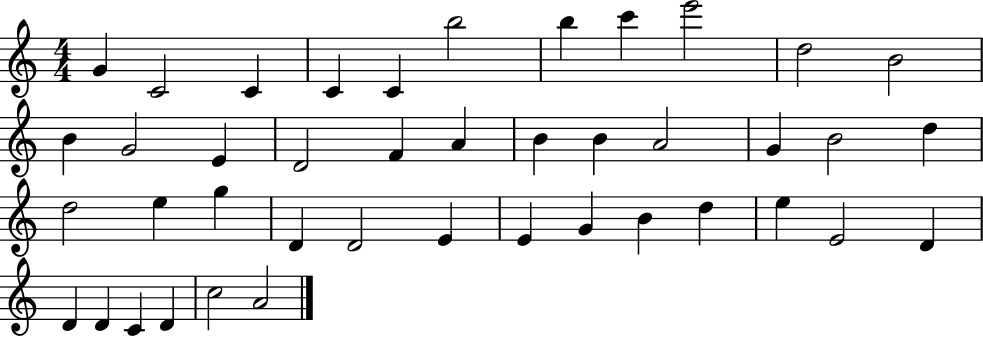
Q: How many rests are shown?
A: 0